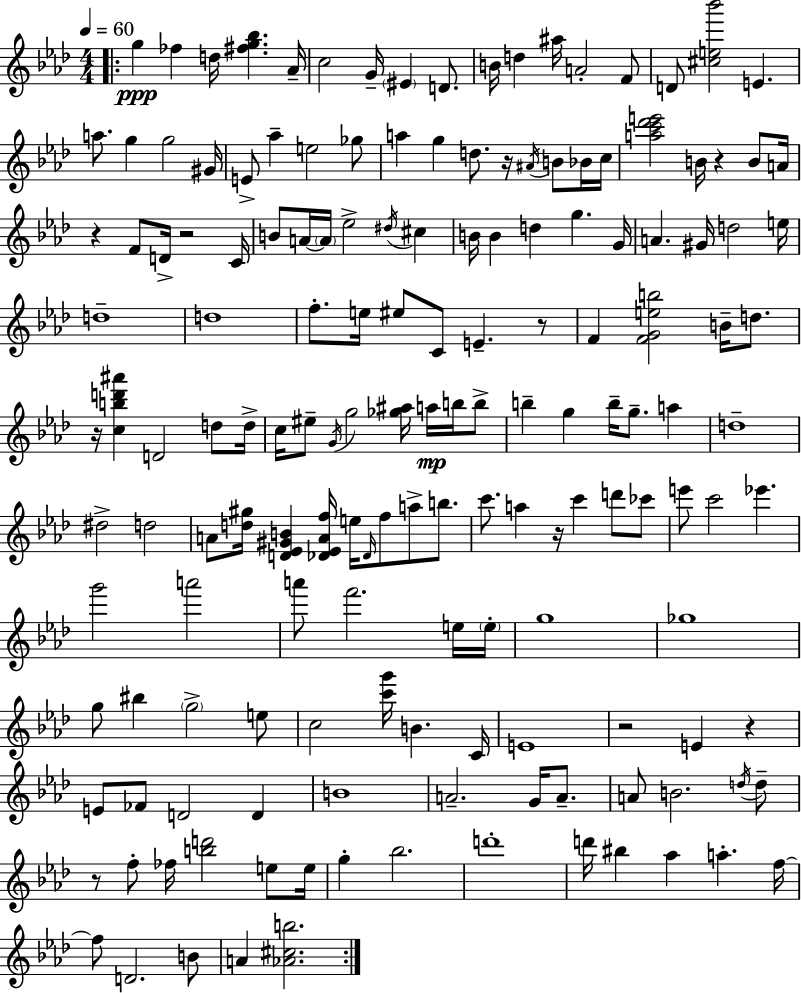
{
  \clef treble
  \numericTimeSignature
  \time 4/4
  \key aes \major
  \tempo 4 = 60
  \repeat volta 2 { \bar ".|:" g''4\ppp fes''4 d''16 <fis'' g'' bes''>4. aes'16-- | c''2 g'16-- \parenthesize eis'4 d'8. | b'16 d''4 ais''16 a'2-. f'8 | d'8 <cis'' e'' bes'''>2 e'4. | \break a''8. g''4 g''2 gis'16 | e'8-> aes''4-- e''2 ges''8 | a''4 g''4 d''8. r16 \acciaccatura { ais'16 } b'8 bes'16 c''16 | <a'' c''' des''' e'''>2 b'16 r4 b'8 a'16 | \break r4 f'8 d'16-> r2 c'16 | b'8 a'16~ \parenthesize a'16 ees''2-> \acciaccatura { dis''16 } cis''4 | b'16 b'4 d''4 g''4. g'16 | a'4. gis'16 d''2 e''16 | \break d''1-- | d''1 | f''8.-. e''16 eis''8 c'8 e'4.-- r8 | f'4 <f' g' e'' b''>2 b'16-- d''8. | \break r16 <c'' b'' d''' ais'''>4 d'2 d''8 d''16-> | c''16 eis''8-- \acciaccatura { g'16 } g''2 <ges'' ais''>16 a''16\mp b''16 b''8-> | b''4-- g''4 b''16-- g''8.-- a''4 | d''1-- | \break dis''2-> d''2 | a'8 <d'' gis''>16 <d' ees' gis' b'>4 <des' ees' a' f''>16 e''16 \grace { des'16 } f''8 a''8-> b''8. | c'''8. a''4 r16 c'''4 d'''8 ces'''8 | e'''8 c'''2 ees'''4. | \break g'''2 a'''2 | a'''8 f'''2. e''16 \parenthesize e''16-. | g''1 | ges''1 | \break g''8 bis''4 \parenthesize g''2-> e''8 | c''2 <c''' g'''>16 b'4. c'16 | e'1 | r2 e'4 r4 | \break e'8 fes'8 d'2 d'4 | b'1 | a'2.-- g'16 a'8.-- | a'8 b'2. \acciaccatura { d''16 } d''8-- | \break r8 f''8-. fes''16 <b'' d'''>2 e''8 e''16 | g''4-. bes''2. | d'''1-. | d'''16 bis''4 aes''4 a''4.-. f''16~ | \break f''8 d'2. b'8 | a'4 <aes' cis'' b''>2. | }
}